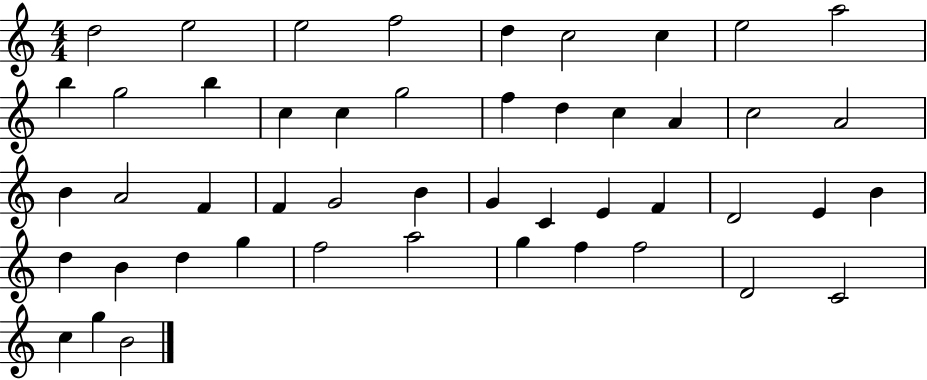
X:1
T:
M:4/4
L:1/8
K:C
d4 e4 | e4 f4 | d2 c4 c2 | e4 a4 |
b2 g4 b2 | c2 c2 g4 | f2 d2 c2 A2 | c4 A4 |
B2 A4 F2 | F2 G4 B2 | G2 C2 E2 F2 | D4 E2 B2 |
d2 B2 d2 g2 | f4 a4 | g2 f2 f4 | D4 C4 |
c2 g2 B4 |]